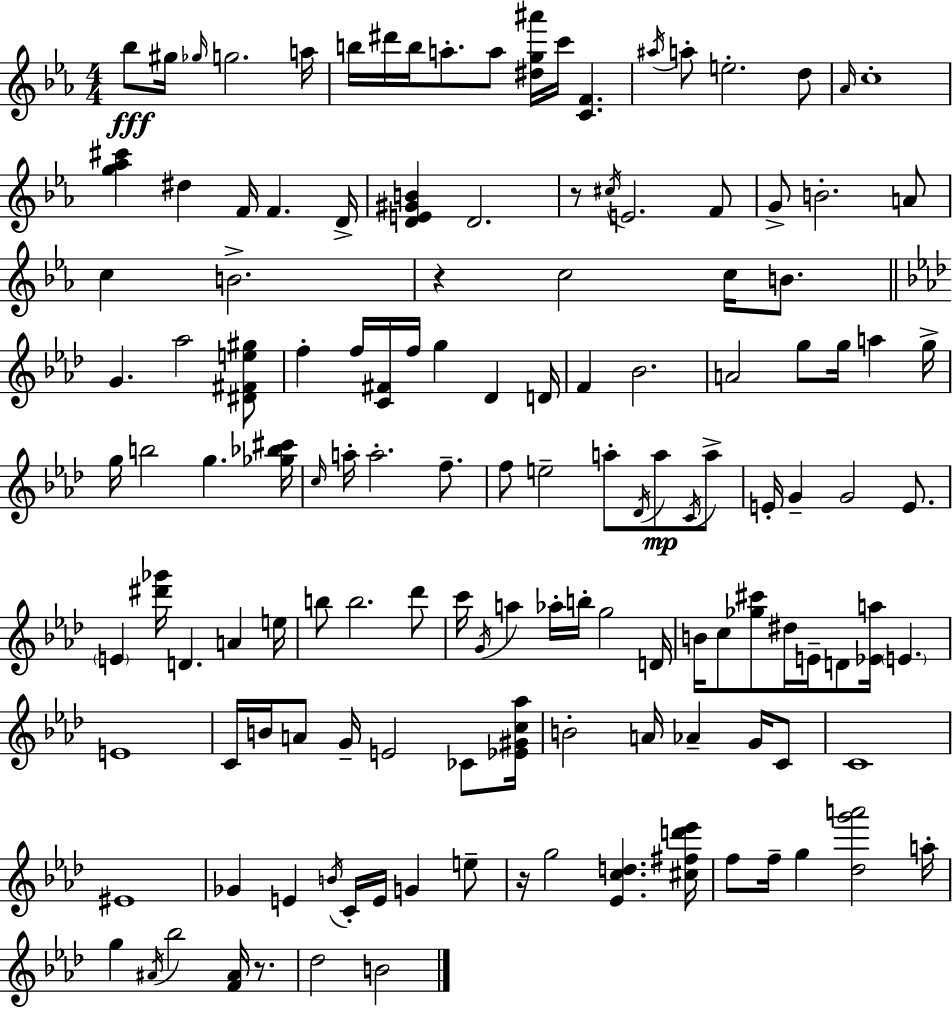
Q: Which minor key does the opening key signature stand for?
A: C minor